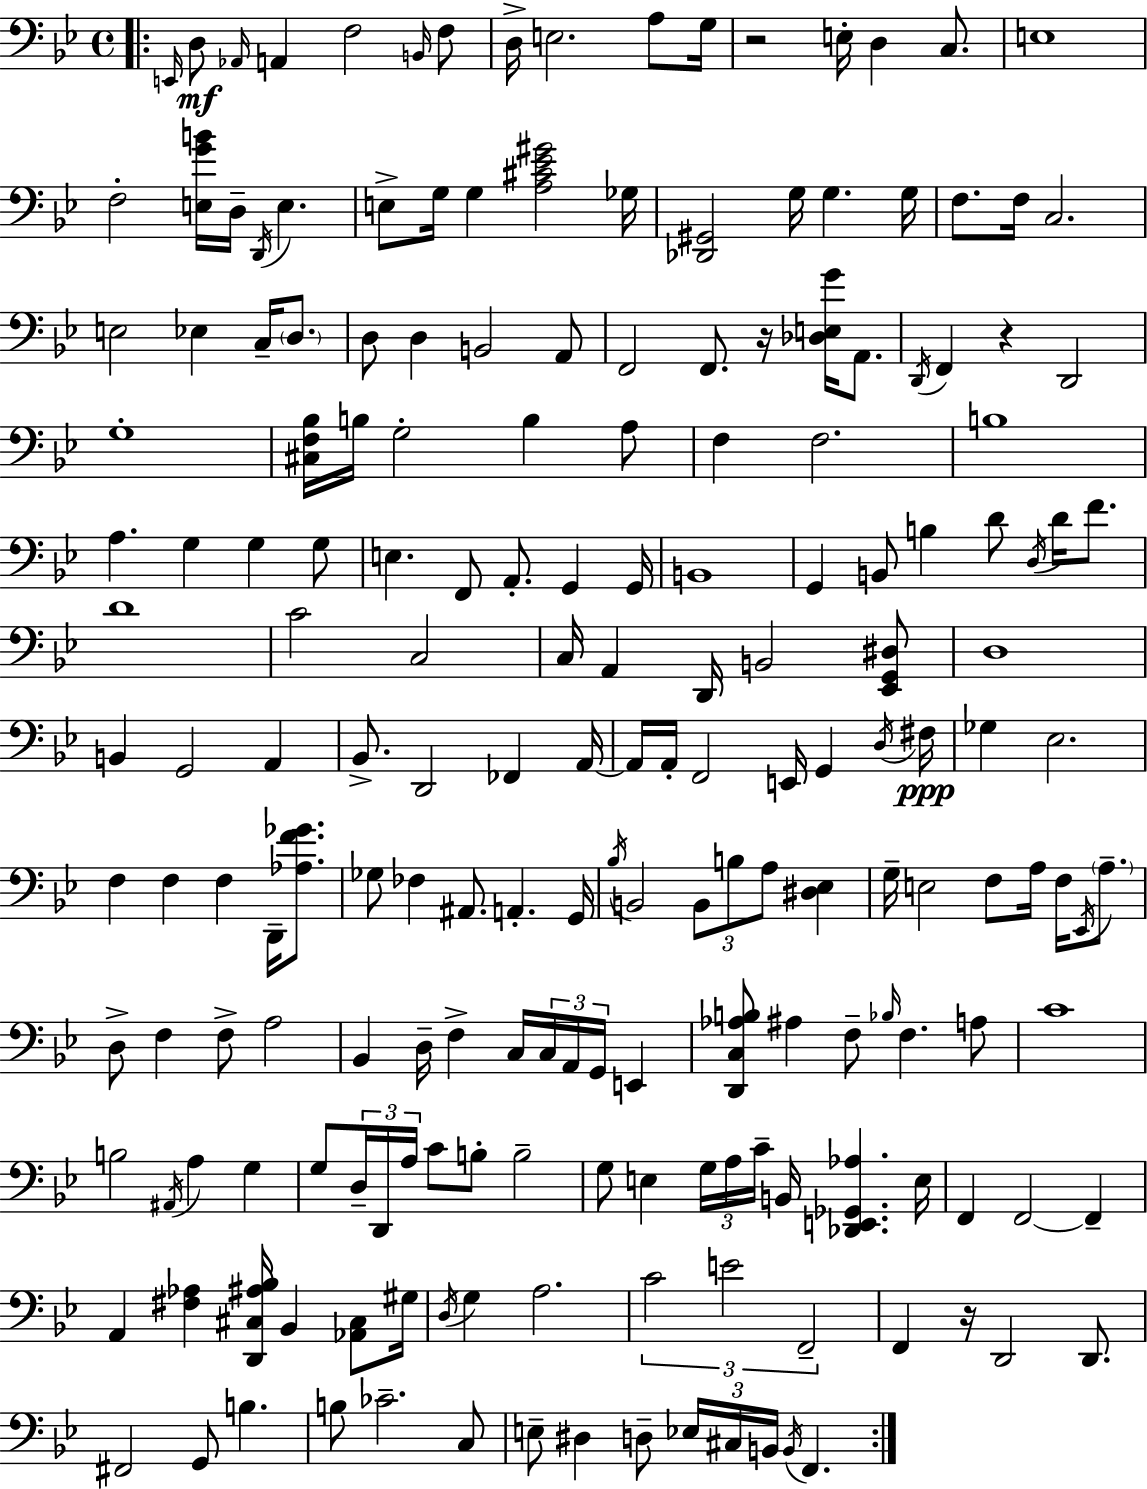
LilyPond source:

{
  \clef bass
  \time 4/4
  \defaultTimeSignature
  \key bes \major
  \repeat volta 2 { \bar ".|:" \grace { e,16 }\mf d8 \grace { aes,16 } a,4 f2 \grace { b,16 } f8 | d16-> e2. a8 g16 | r2 e16-. d4 c8. | e1 | \break f2-. <e g' b'>16 d16-- \acciaccatura { d,16 } e4. | e8-> g16 g4 <a cis' ees' gis'>2 ges16 | <des, gis,>2 g16 g4. g16 | f8. f16 c2. | \break e2 ees4 c16-- \parenthesize d8. | d8 d4 b,2 a,8 | f,2 f,8. r16 <des e g'>16 a,8. | \acciaccatura { d,16 } f,4 r4 d,2 | \break g1-. | <cis f bes>16 b16 g2-. b4 a8 | f4 f2. | b1 | \break a4. g4 g4 g8 | e4. f,8 a,8.-. g,4 g,16 | b,1 | g,4 b,8 b4 d'8 \acciaccatura { d16 } d'16 f'8. | \break d'1 | c'2 c2 | c16 a,4 d,16 b,2 <ees, g, dis>8 | d1 | \break b,4 g,2 a,4 | bes,8.-> d,2 fes,4 a,16~ | a,16 a,16-. f,2 e,16 g,4 \acciaccatura { d16 }\ppp fis16 | ges4 ees2. | \break f4 f4 f4 d,16-- <aes f' ges'>8. | ges8 fes4 ais,8. a,4.-. g,16 | \acciaccatura { bes16 } b,2 \tuplet 3/2 { b,8 b8 a8 } <dis ees>4 | g16-- e2 f8 a16 f16 \acciaccatura { ees,16 } \parenthesize a8.-- | \break d8-> f4 f8-> a2 | bes,4 d16-- f4-> c16 \tuplet 3/2 { c16 a,16 g,16 } e,4 | <d, c aes b>8 ais4 f8-- \grace { bes16 } f4. a8 | c'1 | \break b2 \acciaccatura { ais,16 } a4 g4 | g8 \tuplet 3/2 { d16-- d,16 a16 } c'8 b8-. b2-- | g8 e4 \tuplet 3/2 { g16 a16 c'16-- } b,16 <des, e, ges, aes>4. e16 | f,4 f,2~ f,4-- | \break a,4 <fis aes>4 <d, cis ais bes>16 bes,4 <aes, cis>8 gis16 | \acciaccatura { d16 } g4 a2. | \tuplet 3/2 { c'2 e'2 f,2-- } | f,4 r16 d,2 d,8. | \break fis,2 g,8 b4. | b8 ces'2.-- c8 | e8-- dis4 d8-- \tuplet 3/2 { ees16 cis16 b,16 } \acciaccatura { b,16 } f,4. | }
}